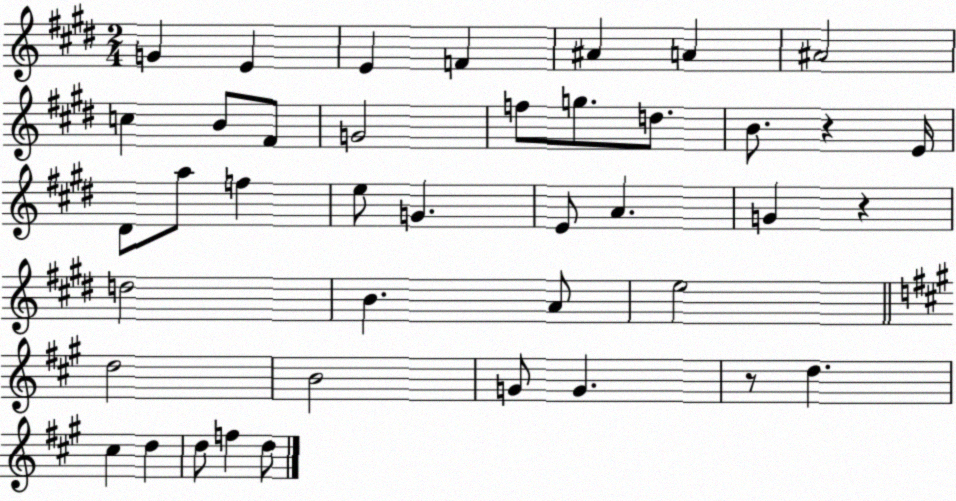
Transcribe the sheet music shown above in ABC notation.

X:1
T:
M:2/4
L:1/8
K:E
=G2 E2 | E2 =F2 | ^A2 =A2 | ^A4 |
=c2 B F | =G4 | =f =g3/2 =d3/2 | B3/2 z2 E/2 |
D a =f2 | e =G3 | E A3 | =G2 z2 |
=d4 | B3 A | e4 ||
K:A
d4 | B4 | =G =G3 | z d3 |
c2 d2 | d =f2 d |]